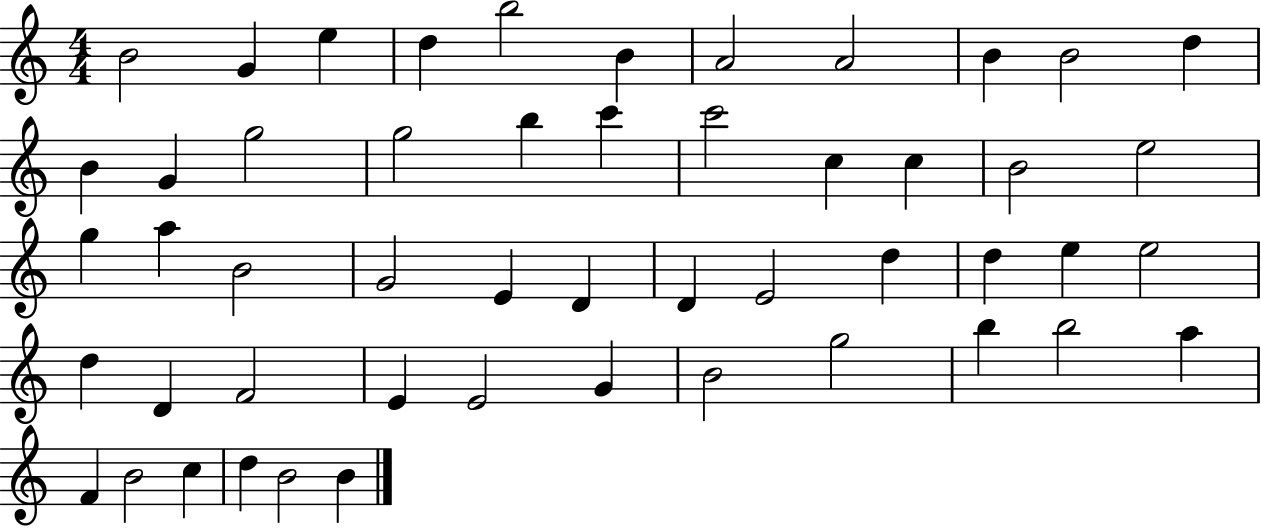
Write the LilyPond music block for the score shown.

{
  \clef treble
  \numericTimeSignature
  \time 4/4
  \key c \major
  b'2 g'4 e''4 | d''4 b''2 b'4 | a'2 a'2 | b'4 b'2 d''4 | \break b'4 g'4 g''2 | g''2 b''4 c'''4 | c'''2 c''4 c''4 | b'2 e''2 | \break g''4 a''4 b'2 | g'2 e'4 d'4 | d'4 e'2 d''4 | d''4 e''4 e''2 | \break d''4 d'4 f'2 | e'4 e'2 g'4 | b'2 g''2 | b''4 b''2 a''4 | \break f'4 b'2 c''4 | d''4 b'2 b'4 | \bar "|."
}